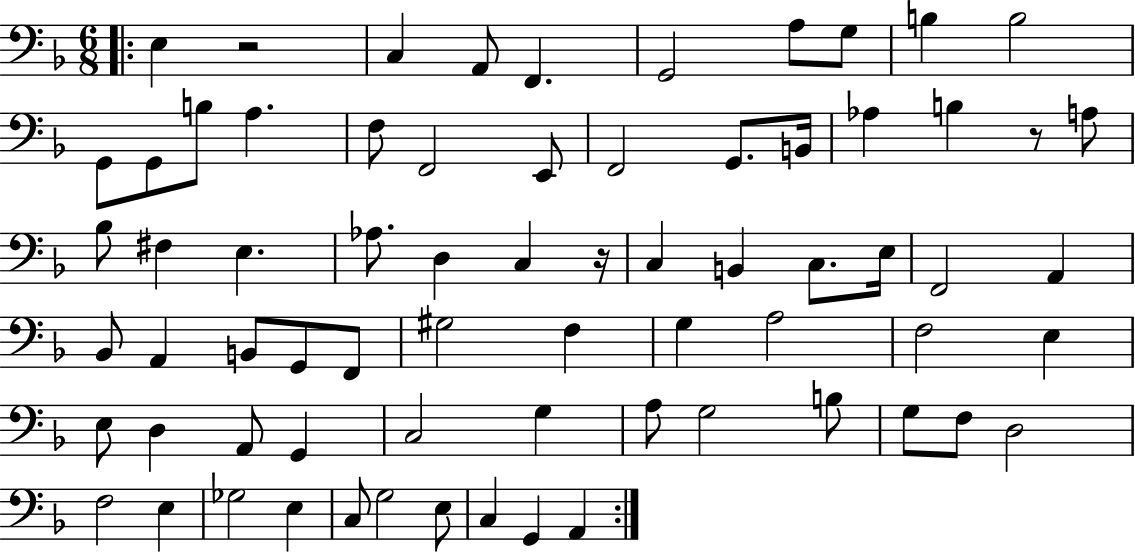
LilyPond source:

{
  \clef bass
  \numericTimeSignature
  \time 6/8
  \key f \major
  \repeat volta 2 { \bar ".|:" e4 r2 | c4 a,8 f,4. | g,2 a8 g8 | b4 b2 | \break g,8 g,8 b8 a4. | f8 f,2 e,8 | f,2 g,8. b,16 | aes4 b4 r8 a8 | \break bes8 fis4 e4. | aes8. d4 c4 r16 | c4 b,4 c8. e16 | f,2 a,4 | \break bes,8 a,4 b,8 g,8 f,8 | gis2 f4 | g4 a2 | f2 e4 | \break e8 d4 a,8 g,4 | c2 g4 | a8 g2 b8 | g8 f8 d2 | \break f2 e4 | ges2 e4 | c8 g2 e8 | c4 g,4 a,4 | \break }
}